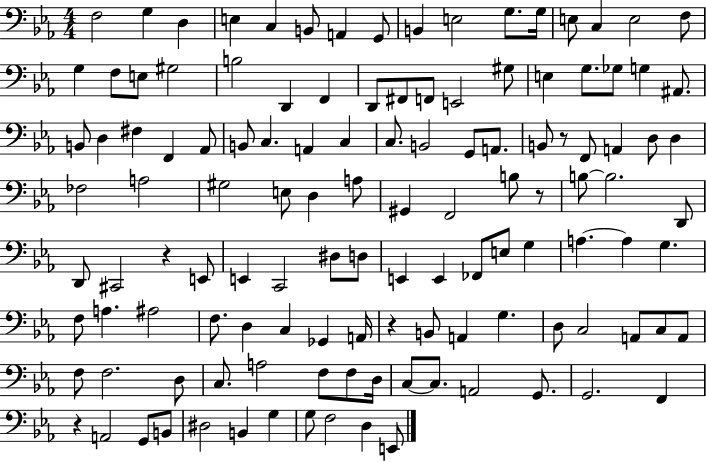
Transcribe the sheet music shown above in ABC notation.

X:1
T:
M:4/4
L:1/8
K:Eb clef=bass
F,4 G,2 D,2 | =E,2 C,2 =B,, =A,,2 G,, | =B,,2 =E,4 G,3/2 G,/2 | =E, C,2 =E,4 F, |
G,2 F, =E, ^G,4 | =B,4 D,,2 F,,2 | D,, ^F,, =F,, =E,,4 ^G, | =E,2 G,3/2 _G, =G,2 ^A,,3/2 |
=B,, D,2 ^F,2 =F,,2 A,, | =B,, C,3 =A,,2 C,2 | C,3/2 =B,,4 G,, =A,,3/2 | =B,, z F,, =A,,2 D, D,2 |
_F,4 =A,4 | ^G,4 =E, D,2 =A, | ^G,,2 F,,4 =B, z | =B,- =B,6 D,, |
D,, ^C,,4 z2 =E,, | =E,,2 C,,4 ^D, =D, | =E,,2 =E,,2 _F,, =E, G,2 | =A,3- =A,2 G,3 |
F, =A,3 ^A,4 | F,3/2 D,2 C,2 _G,,2 =A,,/2 | z2 =B,, =A,,2 G,3 | D, C,4 =A,, C, =A,, |
F, F,6 D, | C,3/2 =A,4 F, F, D,/2 | C,- C,3/2 =A,,4 G,,3/2 | G,,6 F,,2 |
z2 =A,,4 G,, =B,, | ^D,4 =B,,2 G,2 | G, F,4 D,2 =E,, |]